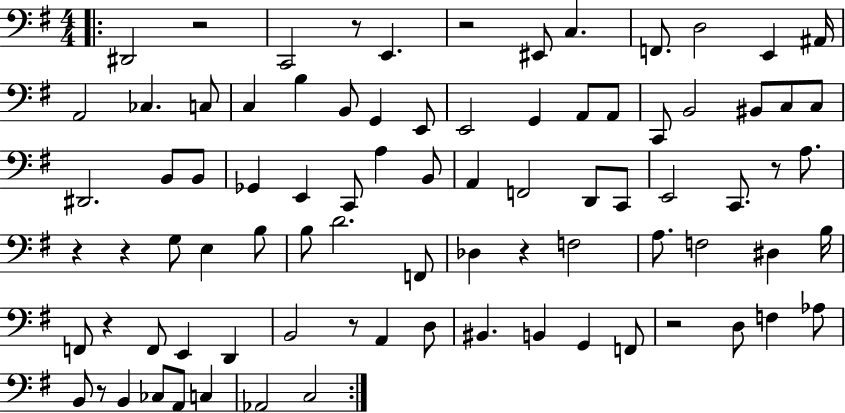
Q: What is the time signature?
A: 4/4